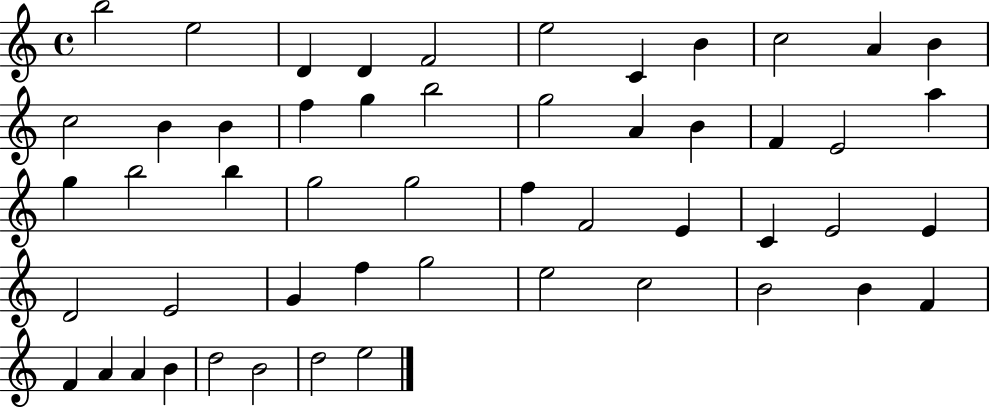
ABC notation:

X:1
T:
M:C
L:1/8
K:C
b4 e4 | D2 D2 F4 | e4 C2 B2 | c4 A2 B2 |
c4 B2 B2 | f2 g2 b4 | g4 A2 B2 | F2 E4 a2 |
g2 b4 b2 | g4 g4 | f2 F4 E2 | C2 E4 E2 |
D4 E4 | G2 f2 g4 | e4 c4 | B4 B2 F2 |
F2 A2 A2 B2 | d4 B4 | d4 e4 |]